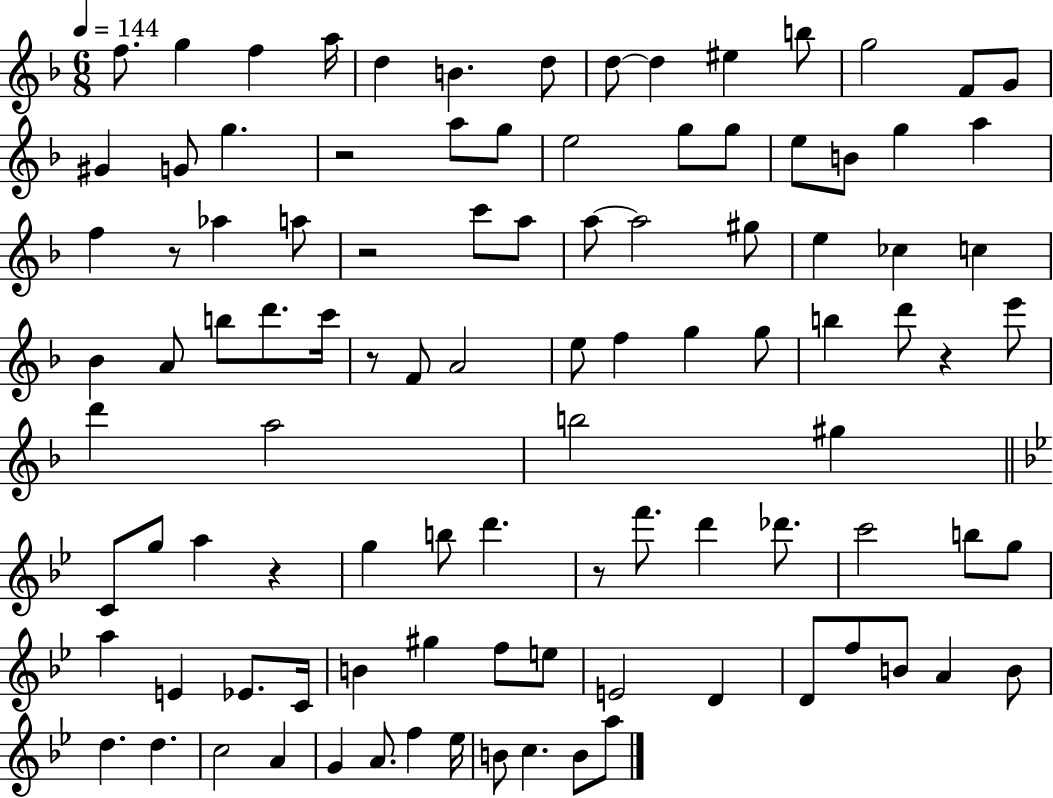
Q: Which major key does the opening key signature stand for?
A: F major